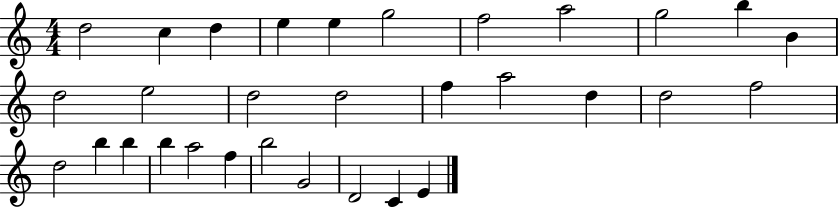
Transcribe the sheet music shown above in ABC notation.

X:1
T:
M:4/4
L:1/8
K:C
d4 c2 d2 | e2 e2 g4 | f4 a4 | g4 b2 B2 |
d4 e4 | d4 d4 | f2 a4 d2 | d4 f4 |
d4 b2 b2 | b2 a4 f2 | b4 G4 | D4 C2 E2 |]